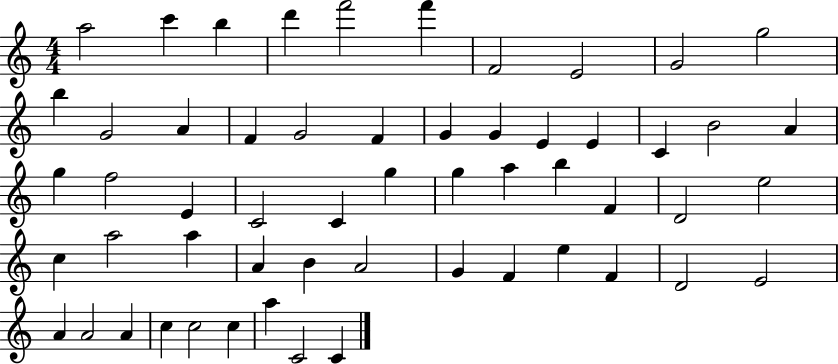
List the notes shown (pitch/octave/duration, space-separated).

A5/h C6/q B5/q D6/q F6/h F6/q F4/h E4/h G4/h G5/h B5/q G4/h A4/q F4/q G4/h F4/q G4/q G4/q E4/q E4/q C4/q B4/h A4/q G5/q F5/h E4/q C4/h C4/q G5/q G5/q A5/q B5/q F4/q D4/h E5/h C5/q A5/h A5/q A4/q B4/q A4/h G4/q F4/q E5/q F4/q D4/h E4/h A4/q A4/h A4/q C5/q C5/h C5/q A5/q C4/h C4/q